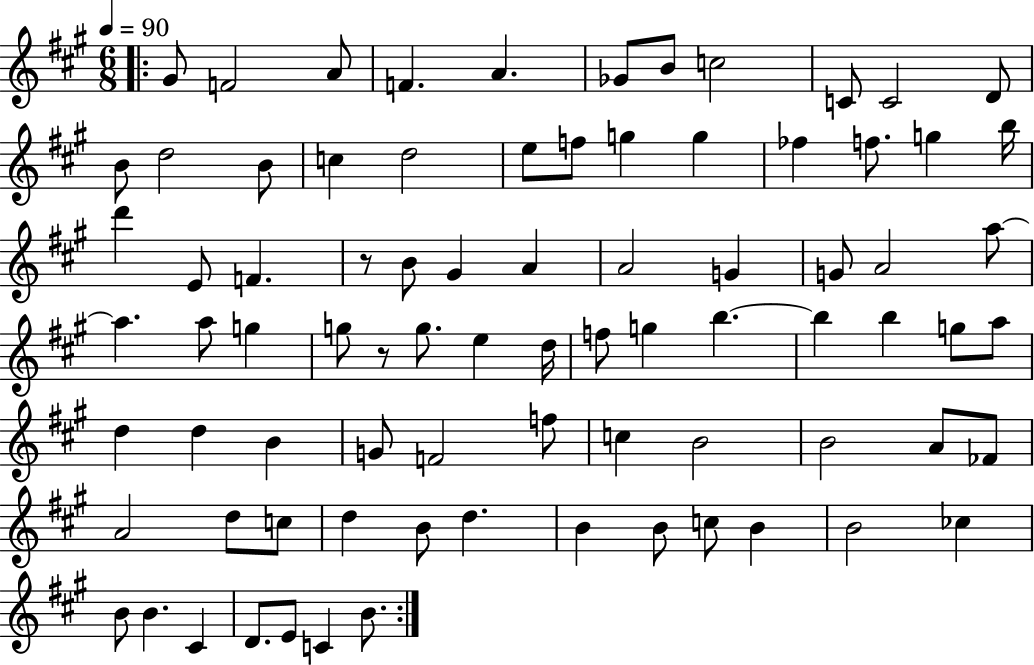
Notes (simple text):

G#4/e F4/h A4/e F4/q. A4/q. Gb4/e B4/e C5/h C4/e C4/h D4/e B4/e D5/h B4/e C5/q D5/h E5/e F5/e G5/q G5/q Fb5/q F5/e. G5/q B5/s D6/q E4/e F4/q. R/e B4/e G#4/q A4/q A4/h G4/q G4/e A4/h A5/e A5/q. A5/e G5/q G5/e R/e G5/e. E5/q D5/s F5/e G5/q B5/q. B5/q B5/q G5/e A5/e D5/q D5/q B4/q G4/e F4/h F5/e C5/q B4/h B4/h A4/e Fb4/e A4/h D5/e C5/e D5/q B4/e D5/q. B4/q B4/e C5/e B4/q B4/h Cb5/q B4/e B4/q. C#4/q D4/e. E4/e C4/q B4/e.